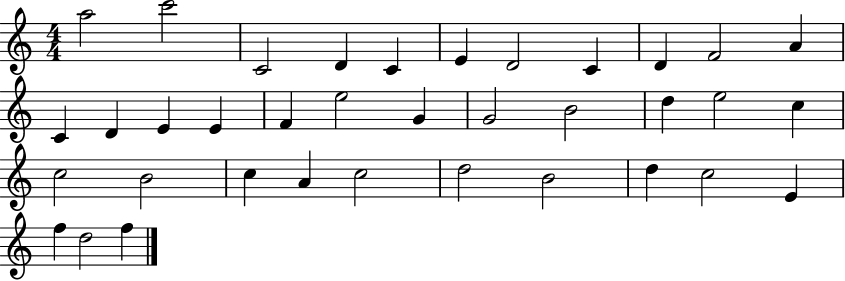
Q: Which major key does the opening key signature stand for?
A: C major